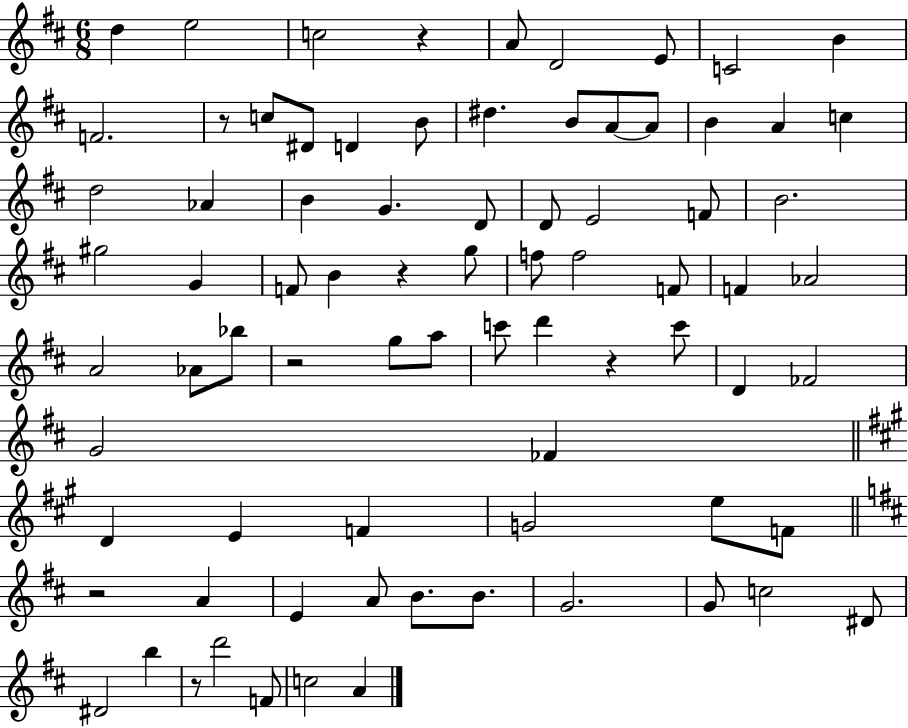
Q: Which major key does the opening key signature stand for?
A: D major